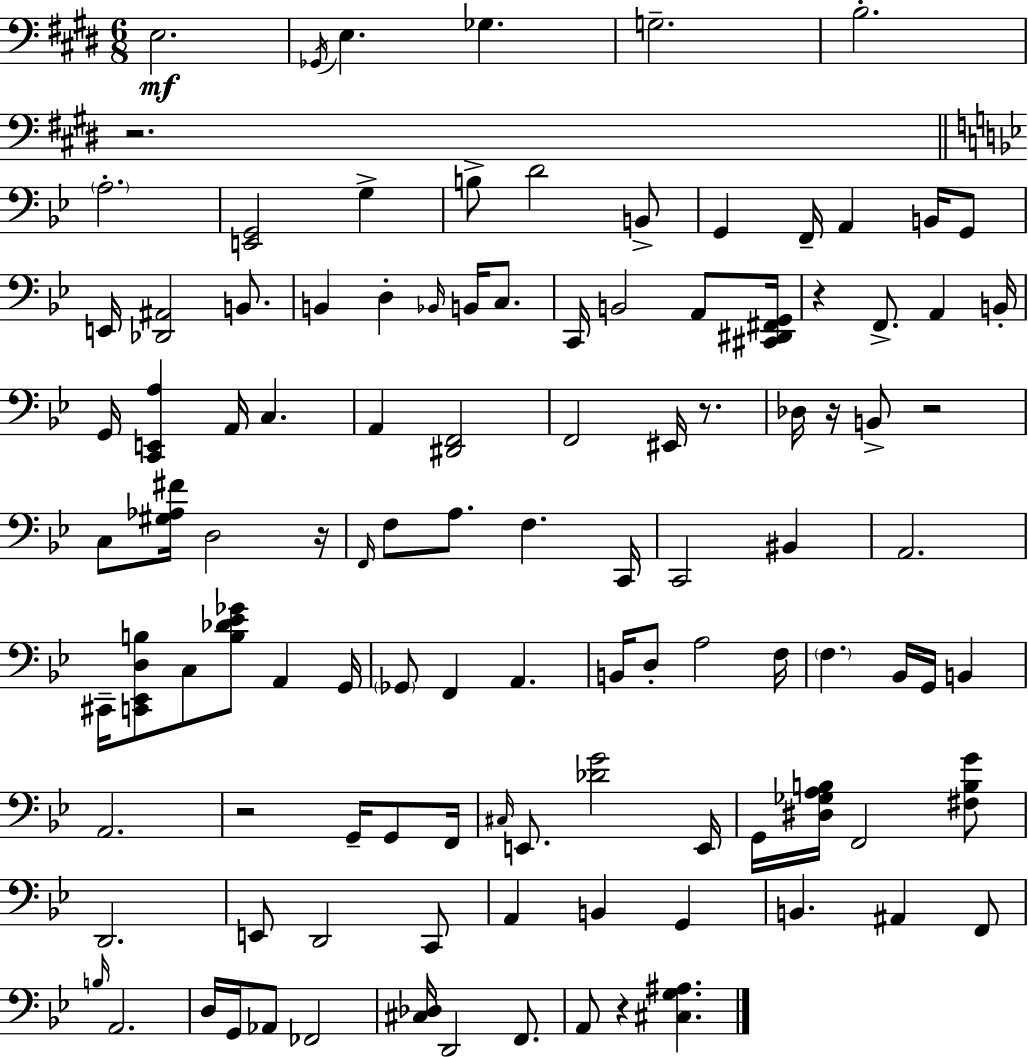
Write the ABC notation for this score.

X:1
T:
M:6/8
L:1/8
K:E clef=bass
!mf!E,6 | {/_G,,/2} E,3 _G,3 | !tenuto!=G,6 | .B,6 |
z6 ||
K:Gm clef=bass
.A,6 | [=E,,G,,]4 !accent!G,2 | !accent!=B, D4 !accent!=B,, | G,,2 !tenuto!F,,/2 A,,2 =B,,/2 G,, |
=E,,/2 [_D,,^A,,]4 =B,,3/2 | =B,,2 .D,2 {_B,,/2} =B,,/2 C,3/2 | C,,/2 =B,,4 A,, [^C,,^D,,^F,,G,,]/2 | z2 !accent!F,,3/2 A,,2 .=B,,/2 |
G,,/2 [C,,=E,,A,]2 A,,/2 C,3 | A,,2 [^D,,F,,]4 | F,,4 ^E,,/2 z3/2 | _D,/2 z/2 !accent!=B,, z4 |
C, [^G,_A,^F]/2 D,4 z/2 | {F,,/2} F, A,3/2 F,3 C,,/2 | C,,4 ^B,,2 | A,,6 |
!tenuto!^C,,/2 [=C,,E,,D,=B,] =C, [=B,_DE_G] A,,2 =G,,/2 | _G,, F,,2 A,,3 | =B,,/2 .D, A,4 F,/2 | F,3 B,,/2 G,,/2 =B,,2 |
A,,6 | z4 !tenuto!G,,/2 G,, F,,/2 | {^C,/2} =E,,3/2 [_DG]4 =E,,/2 | G,,/2 [^D,_G,A,=B,]/2 F,,4 [^F,=B,=G] |
D,,6 | =E,, D,,4 C,, | A,,2 =B,,2 G,,2 | =B,,3 ^A,,2 F,, |
{=B,/2} A,,6 | D,/2 G,,/2 _A,, _F,,4 | [^C,_D,]/2 =D,,4 F,,3/2 | A,, z2 [^C,G,^A,]3 |]